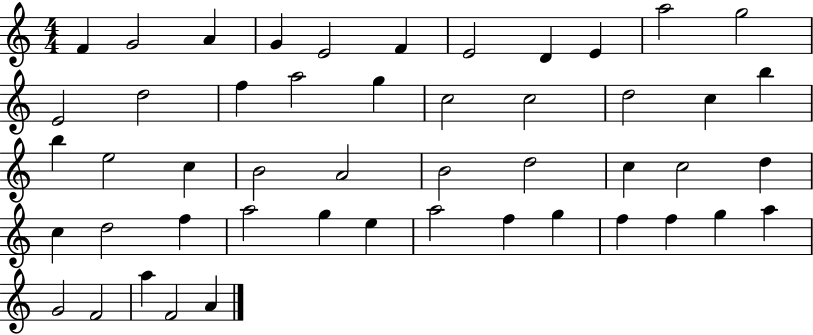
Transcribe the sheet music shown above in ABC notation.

X:1
T:
M:4/4
L:1/8
K:C
F2 G4 A2 | G2 E4 F2 | E4 D2 E2 | a4 g4 |
E4 d4 | f2 a4 g2 | c4 c4 | d4 c2 b2 |
b2 e4 c2 | B4 A4 | B4 d4 | c2 c4 d2 |
c2 d4 f2 | a4 g2 e2 | a4 f2 g2 | f2 f2 g2 a2 |
G4 F4 | a2 F4 A2 |]